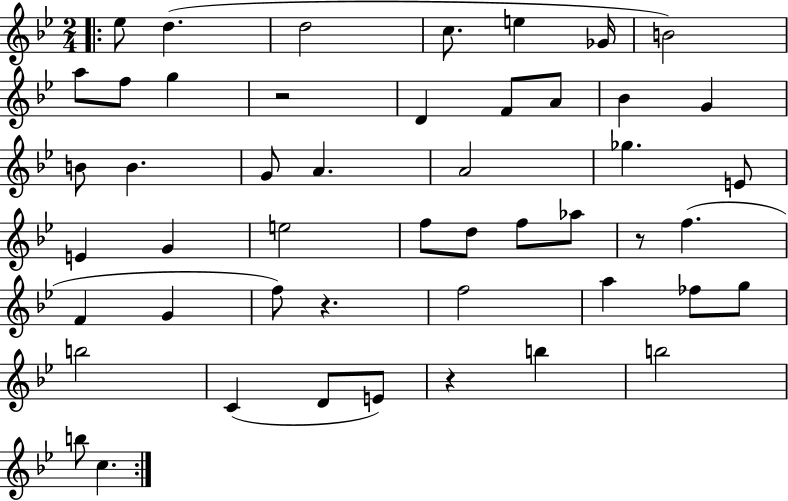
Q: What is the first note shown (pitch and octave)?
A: Eb5